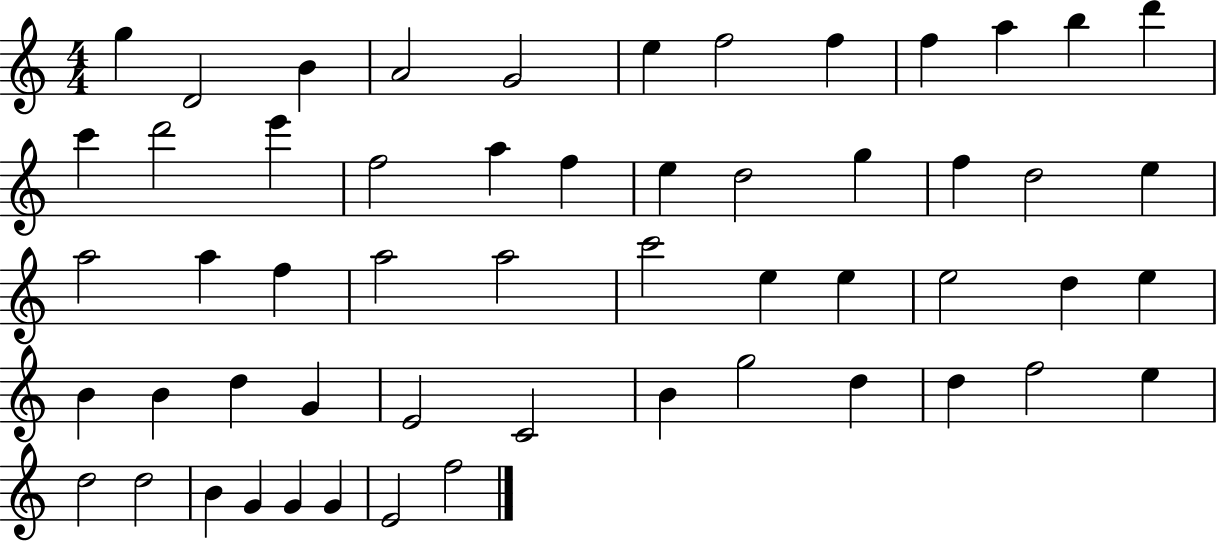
X:1
T:
M:4/4
L:1/8
K:C
g2 D4 B2 | A4 G4 | e2 f4 f2 | f2 a2 b2 d'2 |
c'2 d'4 e'2 | f4 a2 f2 | e2 d4 g2 | f2 d4 e2 |
a4 a2 f2 | a4 a4 | c'4 e2 e2 | e4 d2 e2 |
B2 B2 d2 G2 | E4 C4 | B2 g4 d2 | d2 f4 e2 |
d4 d4 | B2 G2 G2 G2 | E4 f4 |]